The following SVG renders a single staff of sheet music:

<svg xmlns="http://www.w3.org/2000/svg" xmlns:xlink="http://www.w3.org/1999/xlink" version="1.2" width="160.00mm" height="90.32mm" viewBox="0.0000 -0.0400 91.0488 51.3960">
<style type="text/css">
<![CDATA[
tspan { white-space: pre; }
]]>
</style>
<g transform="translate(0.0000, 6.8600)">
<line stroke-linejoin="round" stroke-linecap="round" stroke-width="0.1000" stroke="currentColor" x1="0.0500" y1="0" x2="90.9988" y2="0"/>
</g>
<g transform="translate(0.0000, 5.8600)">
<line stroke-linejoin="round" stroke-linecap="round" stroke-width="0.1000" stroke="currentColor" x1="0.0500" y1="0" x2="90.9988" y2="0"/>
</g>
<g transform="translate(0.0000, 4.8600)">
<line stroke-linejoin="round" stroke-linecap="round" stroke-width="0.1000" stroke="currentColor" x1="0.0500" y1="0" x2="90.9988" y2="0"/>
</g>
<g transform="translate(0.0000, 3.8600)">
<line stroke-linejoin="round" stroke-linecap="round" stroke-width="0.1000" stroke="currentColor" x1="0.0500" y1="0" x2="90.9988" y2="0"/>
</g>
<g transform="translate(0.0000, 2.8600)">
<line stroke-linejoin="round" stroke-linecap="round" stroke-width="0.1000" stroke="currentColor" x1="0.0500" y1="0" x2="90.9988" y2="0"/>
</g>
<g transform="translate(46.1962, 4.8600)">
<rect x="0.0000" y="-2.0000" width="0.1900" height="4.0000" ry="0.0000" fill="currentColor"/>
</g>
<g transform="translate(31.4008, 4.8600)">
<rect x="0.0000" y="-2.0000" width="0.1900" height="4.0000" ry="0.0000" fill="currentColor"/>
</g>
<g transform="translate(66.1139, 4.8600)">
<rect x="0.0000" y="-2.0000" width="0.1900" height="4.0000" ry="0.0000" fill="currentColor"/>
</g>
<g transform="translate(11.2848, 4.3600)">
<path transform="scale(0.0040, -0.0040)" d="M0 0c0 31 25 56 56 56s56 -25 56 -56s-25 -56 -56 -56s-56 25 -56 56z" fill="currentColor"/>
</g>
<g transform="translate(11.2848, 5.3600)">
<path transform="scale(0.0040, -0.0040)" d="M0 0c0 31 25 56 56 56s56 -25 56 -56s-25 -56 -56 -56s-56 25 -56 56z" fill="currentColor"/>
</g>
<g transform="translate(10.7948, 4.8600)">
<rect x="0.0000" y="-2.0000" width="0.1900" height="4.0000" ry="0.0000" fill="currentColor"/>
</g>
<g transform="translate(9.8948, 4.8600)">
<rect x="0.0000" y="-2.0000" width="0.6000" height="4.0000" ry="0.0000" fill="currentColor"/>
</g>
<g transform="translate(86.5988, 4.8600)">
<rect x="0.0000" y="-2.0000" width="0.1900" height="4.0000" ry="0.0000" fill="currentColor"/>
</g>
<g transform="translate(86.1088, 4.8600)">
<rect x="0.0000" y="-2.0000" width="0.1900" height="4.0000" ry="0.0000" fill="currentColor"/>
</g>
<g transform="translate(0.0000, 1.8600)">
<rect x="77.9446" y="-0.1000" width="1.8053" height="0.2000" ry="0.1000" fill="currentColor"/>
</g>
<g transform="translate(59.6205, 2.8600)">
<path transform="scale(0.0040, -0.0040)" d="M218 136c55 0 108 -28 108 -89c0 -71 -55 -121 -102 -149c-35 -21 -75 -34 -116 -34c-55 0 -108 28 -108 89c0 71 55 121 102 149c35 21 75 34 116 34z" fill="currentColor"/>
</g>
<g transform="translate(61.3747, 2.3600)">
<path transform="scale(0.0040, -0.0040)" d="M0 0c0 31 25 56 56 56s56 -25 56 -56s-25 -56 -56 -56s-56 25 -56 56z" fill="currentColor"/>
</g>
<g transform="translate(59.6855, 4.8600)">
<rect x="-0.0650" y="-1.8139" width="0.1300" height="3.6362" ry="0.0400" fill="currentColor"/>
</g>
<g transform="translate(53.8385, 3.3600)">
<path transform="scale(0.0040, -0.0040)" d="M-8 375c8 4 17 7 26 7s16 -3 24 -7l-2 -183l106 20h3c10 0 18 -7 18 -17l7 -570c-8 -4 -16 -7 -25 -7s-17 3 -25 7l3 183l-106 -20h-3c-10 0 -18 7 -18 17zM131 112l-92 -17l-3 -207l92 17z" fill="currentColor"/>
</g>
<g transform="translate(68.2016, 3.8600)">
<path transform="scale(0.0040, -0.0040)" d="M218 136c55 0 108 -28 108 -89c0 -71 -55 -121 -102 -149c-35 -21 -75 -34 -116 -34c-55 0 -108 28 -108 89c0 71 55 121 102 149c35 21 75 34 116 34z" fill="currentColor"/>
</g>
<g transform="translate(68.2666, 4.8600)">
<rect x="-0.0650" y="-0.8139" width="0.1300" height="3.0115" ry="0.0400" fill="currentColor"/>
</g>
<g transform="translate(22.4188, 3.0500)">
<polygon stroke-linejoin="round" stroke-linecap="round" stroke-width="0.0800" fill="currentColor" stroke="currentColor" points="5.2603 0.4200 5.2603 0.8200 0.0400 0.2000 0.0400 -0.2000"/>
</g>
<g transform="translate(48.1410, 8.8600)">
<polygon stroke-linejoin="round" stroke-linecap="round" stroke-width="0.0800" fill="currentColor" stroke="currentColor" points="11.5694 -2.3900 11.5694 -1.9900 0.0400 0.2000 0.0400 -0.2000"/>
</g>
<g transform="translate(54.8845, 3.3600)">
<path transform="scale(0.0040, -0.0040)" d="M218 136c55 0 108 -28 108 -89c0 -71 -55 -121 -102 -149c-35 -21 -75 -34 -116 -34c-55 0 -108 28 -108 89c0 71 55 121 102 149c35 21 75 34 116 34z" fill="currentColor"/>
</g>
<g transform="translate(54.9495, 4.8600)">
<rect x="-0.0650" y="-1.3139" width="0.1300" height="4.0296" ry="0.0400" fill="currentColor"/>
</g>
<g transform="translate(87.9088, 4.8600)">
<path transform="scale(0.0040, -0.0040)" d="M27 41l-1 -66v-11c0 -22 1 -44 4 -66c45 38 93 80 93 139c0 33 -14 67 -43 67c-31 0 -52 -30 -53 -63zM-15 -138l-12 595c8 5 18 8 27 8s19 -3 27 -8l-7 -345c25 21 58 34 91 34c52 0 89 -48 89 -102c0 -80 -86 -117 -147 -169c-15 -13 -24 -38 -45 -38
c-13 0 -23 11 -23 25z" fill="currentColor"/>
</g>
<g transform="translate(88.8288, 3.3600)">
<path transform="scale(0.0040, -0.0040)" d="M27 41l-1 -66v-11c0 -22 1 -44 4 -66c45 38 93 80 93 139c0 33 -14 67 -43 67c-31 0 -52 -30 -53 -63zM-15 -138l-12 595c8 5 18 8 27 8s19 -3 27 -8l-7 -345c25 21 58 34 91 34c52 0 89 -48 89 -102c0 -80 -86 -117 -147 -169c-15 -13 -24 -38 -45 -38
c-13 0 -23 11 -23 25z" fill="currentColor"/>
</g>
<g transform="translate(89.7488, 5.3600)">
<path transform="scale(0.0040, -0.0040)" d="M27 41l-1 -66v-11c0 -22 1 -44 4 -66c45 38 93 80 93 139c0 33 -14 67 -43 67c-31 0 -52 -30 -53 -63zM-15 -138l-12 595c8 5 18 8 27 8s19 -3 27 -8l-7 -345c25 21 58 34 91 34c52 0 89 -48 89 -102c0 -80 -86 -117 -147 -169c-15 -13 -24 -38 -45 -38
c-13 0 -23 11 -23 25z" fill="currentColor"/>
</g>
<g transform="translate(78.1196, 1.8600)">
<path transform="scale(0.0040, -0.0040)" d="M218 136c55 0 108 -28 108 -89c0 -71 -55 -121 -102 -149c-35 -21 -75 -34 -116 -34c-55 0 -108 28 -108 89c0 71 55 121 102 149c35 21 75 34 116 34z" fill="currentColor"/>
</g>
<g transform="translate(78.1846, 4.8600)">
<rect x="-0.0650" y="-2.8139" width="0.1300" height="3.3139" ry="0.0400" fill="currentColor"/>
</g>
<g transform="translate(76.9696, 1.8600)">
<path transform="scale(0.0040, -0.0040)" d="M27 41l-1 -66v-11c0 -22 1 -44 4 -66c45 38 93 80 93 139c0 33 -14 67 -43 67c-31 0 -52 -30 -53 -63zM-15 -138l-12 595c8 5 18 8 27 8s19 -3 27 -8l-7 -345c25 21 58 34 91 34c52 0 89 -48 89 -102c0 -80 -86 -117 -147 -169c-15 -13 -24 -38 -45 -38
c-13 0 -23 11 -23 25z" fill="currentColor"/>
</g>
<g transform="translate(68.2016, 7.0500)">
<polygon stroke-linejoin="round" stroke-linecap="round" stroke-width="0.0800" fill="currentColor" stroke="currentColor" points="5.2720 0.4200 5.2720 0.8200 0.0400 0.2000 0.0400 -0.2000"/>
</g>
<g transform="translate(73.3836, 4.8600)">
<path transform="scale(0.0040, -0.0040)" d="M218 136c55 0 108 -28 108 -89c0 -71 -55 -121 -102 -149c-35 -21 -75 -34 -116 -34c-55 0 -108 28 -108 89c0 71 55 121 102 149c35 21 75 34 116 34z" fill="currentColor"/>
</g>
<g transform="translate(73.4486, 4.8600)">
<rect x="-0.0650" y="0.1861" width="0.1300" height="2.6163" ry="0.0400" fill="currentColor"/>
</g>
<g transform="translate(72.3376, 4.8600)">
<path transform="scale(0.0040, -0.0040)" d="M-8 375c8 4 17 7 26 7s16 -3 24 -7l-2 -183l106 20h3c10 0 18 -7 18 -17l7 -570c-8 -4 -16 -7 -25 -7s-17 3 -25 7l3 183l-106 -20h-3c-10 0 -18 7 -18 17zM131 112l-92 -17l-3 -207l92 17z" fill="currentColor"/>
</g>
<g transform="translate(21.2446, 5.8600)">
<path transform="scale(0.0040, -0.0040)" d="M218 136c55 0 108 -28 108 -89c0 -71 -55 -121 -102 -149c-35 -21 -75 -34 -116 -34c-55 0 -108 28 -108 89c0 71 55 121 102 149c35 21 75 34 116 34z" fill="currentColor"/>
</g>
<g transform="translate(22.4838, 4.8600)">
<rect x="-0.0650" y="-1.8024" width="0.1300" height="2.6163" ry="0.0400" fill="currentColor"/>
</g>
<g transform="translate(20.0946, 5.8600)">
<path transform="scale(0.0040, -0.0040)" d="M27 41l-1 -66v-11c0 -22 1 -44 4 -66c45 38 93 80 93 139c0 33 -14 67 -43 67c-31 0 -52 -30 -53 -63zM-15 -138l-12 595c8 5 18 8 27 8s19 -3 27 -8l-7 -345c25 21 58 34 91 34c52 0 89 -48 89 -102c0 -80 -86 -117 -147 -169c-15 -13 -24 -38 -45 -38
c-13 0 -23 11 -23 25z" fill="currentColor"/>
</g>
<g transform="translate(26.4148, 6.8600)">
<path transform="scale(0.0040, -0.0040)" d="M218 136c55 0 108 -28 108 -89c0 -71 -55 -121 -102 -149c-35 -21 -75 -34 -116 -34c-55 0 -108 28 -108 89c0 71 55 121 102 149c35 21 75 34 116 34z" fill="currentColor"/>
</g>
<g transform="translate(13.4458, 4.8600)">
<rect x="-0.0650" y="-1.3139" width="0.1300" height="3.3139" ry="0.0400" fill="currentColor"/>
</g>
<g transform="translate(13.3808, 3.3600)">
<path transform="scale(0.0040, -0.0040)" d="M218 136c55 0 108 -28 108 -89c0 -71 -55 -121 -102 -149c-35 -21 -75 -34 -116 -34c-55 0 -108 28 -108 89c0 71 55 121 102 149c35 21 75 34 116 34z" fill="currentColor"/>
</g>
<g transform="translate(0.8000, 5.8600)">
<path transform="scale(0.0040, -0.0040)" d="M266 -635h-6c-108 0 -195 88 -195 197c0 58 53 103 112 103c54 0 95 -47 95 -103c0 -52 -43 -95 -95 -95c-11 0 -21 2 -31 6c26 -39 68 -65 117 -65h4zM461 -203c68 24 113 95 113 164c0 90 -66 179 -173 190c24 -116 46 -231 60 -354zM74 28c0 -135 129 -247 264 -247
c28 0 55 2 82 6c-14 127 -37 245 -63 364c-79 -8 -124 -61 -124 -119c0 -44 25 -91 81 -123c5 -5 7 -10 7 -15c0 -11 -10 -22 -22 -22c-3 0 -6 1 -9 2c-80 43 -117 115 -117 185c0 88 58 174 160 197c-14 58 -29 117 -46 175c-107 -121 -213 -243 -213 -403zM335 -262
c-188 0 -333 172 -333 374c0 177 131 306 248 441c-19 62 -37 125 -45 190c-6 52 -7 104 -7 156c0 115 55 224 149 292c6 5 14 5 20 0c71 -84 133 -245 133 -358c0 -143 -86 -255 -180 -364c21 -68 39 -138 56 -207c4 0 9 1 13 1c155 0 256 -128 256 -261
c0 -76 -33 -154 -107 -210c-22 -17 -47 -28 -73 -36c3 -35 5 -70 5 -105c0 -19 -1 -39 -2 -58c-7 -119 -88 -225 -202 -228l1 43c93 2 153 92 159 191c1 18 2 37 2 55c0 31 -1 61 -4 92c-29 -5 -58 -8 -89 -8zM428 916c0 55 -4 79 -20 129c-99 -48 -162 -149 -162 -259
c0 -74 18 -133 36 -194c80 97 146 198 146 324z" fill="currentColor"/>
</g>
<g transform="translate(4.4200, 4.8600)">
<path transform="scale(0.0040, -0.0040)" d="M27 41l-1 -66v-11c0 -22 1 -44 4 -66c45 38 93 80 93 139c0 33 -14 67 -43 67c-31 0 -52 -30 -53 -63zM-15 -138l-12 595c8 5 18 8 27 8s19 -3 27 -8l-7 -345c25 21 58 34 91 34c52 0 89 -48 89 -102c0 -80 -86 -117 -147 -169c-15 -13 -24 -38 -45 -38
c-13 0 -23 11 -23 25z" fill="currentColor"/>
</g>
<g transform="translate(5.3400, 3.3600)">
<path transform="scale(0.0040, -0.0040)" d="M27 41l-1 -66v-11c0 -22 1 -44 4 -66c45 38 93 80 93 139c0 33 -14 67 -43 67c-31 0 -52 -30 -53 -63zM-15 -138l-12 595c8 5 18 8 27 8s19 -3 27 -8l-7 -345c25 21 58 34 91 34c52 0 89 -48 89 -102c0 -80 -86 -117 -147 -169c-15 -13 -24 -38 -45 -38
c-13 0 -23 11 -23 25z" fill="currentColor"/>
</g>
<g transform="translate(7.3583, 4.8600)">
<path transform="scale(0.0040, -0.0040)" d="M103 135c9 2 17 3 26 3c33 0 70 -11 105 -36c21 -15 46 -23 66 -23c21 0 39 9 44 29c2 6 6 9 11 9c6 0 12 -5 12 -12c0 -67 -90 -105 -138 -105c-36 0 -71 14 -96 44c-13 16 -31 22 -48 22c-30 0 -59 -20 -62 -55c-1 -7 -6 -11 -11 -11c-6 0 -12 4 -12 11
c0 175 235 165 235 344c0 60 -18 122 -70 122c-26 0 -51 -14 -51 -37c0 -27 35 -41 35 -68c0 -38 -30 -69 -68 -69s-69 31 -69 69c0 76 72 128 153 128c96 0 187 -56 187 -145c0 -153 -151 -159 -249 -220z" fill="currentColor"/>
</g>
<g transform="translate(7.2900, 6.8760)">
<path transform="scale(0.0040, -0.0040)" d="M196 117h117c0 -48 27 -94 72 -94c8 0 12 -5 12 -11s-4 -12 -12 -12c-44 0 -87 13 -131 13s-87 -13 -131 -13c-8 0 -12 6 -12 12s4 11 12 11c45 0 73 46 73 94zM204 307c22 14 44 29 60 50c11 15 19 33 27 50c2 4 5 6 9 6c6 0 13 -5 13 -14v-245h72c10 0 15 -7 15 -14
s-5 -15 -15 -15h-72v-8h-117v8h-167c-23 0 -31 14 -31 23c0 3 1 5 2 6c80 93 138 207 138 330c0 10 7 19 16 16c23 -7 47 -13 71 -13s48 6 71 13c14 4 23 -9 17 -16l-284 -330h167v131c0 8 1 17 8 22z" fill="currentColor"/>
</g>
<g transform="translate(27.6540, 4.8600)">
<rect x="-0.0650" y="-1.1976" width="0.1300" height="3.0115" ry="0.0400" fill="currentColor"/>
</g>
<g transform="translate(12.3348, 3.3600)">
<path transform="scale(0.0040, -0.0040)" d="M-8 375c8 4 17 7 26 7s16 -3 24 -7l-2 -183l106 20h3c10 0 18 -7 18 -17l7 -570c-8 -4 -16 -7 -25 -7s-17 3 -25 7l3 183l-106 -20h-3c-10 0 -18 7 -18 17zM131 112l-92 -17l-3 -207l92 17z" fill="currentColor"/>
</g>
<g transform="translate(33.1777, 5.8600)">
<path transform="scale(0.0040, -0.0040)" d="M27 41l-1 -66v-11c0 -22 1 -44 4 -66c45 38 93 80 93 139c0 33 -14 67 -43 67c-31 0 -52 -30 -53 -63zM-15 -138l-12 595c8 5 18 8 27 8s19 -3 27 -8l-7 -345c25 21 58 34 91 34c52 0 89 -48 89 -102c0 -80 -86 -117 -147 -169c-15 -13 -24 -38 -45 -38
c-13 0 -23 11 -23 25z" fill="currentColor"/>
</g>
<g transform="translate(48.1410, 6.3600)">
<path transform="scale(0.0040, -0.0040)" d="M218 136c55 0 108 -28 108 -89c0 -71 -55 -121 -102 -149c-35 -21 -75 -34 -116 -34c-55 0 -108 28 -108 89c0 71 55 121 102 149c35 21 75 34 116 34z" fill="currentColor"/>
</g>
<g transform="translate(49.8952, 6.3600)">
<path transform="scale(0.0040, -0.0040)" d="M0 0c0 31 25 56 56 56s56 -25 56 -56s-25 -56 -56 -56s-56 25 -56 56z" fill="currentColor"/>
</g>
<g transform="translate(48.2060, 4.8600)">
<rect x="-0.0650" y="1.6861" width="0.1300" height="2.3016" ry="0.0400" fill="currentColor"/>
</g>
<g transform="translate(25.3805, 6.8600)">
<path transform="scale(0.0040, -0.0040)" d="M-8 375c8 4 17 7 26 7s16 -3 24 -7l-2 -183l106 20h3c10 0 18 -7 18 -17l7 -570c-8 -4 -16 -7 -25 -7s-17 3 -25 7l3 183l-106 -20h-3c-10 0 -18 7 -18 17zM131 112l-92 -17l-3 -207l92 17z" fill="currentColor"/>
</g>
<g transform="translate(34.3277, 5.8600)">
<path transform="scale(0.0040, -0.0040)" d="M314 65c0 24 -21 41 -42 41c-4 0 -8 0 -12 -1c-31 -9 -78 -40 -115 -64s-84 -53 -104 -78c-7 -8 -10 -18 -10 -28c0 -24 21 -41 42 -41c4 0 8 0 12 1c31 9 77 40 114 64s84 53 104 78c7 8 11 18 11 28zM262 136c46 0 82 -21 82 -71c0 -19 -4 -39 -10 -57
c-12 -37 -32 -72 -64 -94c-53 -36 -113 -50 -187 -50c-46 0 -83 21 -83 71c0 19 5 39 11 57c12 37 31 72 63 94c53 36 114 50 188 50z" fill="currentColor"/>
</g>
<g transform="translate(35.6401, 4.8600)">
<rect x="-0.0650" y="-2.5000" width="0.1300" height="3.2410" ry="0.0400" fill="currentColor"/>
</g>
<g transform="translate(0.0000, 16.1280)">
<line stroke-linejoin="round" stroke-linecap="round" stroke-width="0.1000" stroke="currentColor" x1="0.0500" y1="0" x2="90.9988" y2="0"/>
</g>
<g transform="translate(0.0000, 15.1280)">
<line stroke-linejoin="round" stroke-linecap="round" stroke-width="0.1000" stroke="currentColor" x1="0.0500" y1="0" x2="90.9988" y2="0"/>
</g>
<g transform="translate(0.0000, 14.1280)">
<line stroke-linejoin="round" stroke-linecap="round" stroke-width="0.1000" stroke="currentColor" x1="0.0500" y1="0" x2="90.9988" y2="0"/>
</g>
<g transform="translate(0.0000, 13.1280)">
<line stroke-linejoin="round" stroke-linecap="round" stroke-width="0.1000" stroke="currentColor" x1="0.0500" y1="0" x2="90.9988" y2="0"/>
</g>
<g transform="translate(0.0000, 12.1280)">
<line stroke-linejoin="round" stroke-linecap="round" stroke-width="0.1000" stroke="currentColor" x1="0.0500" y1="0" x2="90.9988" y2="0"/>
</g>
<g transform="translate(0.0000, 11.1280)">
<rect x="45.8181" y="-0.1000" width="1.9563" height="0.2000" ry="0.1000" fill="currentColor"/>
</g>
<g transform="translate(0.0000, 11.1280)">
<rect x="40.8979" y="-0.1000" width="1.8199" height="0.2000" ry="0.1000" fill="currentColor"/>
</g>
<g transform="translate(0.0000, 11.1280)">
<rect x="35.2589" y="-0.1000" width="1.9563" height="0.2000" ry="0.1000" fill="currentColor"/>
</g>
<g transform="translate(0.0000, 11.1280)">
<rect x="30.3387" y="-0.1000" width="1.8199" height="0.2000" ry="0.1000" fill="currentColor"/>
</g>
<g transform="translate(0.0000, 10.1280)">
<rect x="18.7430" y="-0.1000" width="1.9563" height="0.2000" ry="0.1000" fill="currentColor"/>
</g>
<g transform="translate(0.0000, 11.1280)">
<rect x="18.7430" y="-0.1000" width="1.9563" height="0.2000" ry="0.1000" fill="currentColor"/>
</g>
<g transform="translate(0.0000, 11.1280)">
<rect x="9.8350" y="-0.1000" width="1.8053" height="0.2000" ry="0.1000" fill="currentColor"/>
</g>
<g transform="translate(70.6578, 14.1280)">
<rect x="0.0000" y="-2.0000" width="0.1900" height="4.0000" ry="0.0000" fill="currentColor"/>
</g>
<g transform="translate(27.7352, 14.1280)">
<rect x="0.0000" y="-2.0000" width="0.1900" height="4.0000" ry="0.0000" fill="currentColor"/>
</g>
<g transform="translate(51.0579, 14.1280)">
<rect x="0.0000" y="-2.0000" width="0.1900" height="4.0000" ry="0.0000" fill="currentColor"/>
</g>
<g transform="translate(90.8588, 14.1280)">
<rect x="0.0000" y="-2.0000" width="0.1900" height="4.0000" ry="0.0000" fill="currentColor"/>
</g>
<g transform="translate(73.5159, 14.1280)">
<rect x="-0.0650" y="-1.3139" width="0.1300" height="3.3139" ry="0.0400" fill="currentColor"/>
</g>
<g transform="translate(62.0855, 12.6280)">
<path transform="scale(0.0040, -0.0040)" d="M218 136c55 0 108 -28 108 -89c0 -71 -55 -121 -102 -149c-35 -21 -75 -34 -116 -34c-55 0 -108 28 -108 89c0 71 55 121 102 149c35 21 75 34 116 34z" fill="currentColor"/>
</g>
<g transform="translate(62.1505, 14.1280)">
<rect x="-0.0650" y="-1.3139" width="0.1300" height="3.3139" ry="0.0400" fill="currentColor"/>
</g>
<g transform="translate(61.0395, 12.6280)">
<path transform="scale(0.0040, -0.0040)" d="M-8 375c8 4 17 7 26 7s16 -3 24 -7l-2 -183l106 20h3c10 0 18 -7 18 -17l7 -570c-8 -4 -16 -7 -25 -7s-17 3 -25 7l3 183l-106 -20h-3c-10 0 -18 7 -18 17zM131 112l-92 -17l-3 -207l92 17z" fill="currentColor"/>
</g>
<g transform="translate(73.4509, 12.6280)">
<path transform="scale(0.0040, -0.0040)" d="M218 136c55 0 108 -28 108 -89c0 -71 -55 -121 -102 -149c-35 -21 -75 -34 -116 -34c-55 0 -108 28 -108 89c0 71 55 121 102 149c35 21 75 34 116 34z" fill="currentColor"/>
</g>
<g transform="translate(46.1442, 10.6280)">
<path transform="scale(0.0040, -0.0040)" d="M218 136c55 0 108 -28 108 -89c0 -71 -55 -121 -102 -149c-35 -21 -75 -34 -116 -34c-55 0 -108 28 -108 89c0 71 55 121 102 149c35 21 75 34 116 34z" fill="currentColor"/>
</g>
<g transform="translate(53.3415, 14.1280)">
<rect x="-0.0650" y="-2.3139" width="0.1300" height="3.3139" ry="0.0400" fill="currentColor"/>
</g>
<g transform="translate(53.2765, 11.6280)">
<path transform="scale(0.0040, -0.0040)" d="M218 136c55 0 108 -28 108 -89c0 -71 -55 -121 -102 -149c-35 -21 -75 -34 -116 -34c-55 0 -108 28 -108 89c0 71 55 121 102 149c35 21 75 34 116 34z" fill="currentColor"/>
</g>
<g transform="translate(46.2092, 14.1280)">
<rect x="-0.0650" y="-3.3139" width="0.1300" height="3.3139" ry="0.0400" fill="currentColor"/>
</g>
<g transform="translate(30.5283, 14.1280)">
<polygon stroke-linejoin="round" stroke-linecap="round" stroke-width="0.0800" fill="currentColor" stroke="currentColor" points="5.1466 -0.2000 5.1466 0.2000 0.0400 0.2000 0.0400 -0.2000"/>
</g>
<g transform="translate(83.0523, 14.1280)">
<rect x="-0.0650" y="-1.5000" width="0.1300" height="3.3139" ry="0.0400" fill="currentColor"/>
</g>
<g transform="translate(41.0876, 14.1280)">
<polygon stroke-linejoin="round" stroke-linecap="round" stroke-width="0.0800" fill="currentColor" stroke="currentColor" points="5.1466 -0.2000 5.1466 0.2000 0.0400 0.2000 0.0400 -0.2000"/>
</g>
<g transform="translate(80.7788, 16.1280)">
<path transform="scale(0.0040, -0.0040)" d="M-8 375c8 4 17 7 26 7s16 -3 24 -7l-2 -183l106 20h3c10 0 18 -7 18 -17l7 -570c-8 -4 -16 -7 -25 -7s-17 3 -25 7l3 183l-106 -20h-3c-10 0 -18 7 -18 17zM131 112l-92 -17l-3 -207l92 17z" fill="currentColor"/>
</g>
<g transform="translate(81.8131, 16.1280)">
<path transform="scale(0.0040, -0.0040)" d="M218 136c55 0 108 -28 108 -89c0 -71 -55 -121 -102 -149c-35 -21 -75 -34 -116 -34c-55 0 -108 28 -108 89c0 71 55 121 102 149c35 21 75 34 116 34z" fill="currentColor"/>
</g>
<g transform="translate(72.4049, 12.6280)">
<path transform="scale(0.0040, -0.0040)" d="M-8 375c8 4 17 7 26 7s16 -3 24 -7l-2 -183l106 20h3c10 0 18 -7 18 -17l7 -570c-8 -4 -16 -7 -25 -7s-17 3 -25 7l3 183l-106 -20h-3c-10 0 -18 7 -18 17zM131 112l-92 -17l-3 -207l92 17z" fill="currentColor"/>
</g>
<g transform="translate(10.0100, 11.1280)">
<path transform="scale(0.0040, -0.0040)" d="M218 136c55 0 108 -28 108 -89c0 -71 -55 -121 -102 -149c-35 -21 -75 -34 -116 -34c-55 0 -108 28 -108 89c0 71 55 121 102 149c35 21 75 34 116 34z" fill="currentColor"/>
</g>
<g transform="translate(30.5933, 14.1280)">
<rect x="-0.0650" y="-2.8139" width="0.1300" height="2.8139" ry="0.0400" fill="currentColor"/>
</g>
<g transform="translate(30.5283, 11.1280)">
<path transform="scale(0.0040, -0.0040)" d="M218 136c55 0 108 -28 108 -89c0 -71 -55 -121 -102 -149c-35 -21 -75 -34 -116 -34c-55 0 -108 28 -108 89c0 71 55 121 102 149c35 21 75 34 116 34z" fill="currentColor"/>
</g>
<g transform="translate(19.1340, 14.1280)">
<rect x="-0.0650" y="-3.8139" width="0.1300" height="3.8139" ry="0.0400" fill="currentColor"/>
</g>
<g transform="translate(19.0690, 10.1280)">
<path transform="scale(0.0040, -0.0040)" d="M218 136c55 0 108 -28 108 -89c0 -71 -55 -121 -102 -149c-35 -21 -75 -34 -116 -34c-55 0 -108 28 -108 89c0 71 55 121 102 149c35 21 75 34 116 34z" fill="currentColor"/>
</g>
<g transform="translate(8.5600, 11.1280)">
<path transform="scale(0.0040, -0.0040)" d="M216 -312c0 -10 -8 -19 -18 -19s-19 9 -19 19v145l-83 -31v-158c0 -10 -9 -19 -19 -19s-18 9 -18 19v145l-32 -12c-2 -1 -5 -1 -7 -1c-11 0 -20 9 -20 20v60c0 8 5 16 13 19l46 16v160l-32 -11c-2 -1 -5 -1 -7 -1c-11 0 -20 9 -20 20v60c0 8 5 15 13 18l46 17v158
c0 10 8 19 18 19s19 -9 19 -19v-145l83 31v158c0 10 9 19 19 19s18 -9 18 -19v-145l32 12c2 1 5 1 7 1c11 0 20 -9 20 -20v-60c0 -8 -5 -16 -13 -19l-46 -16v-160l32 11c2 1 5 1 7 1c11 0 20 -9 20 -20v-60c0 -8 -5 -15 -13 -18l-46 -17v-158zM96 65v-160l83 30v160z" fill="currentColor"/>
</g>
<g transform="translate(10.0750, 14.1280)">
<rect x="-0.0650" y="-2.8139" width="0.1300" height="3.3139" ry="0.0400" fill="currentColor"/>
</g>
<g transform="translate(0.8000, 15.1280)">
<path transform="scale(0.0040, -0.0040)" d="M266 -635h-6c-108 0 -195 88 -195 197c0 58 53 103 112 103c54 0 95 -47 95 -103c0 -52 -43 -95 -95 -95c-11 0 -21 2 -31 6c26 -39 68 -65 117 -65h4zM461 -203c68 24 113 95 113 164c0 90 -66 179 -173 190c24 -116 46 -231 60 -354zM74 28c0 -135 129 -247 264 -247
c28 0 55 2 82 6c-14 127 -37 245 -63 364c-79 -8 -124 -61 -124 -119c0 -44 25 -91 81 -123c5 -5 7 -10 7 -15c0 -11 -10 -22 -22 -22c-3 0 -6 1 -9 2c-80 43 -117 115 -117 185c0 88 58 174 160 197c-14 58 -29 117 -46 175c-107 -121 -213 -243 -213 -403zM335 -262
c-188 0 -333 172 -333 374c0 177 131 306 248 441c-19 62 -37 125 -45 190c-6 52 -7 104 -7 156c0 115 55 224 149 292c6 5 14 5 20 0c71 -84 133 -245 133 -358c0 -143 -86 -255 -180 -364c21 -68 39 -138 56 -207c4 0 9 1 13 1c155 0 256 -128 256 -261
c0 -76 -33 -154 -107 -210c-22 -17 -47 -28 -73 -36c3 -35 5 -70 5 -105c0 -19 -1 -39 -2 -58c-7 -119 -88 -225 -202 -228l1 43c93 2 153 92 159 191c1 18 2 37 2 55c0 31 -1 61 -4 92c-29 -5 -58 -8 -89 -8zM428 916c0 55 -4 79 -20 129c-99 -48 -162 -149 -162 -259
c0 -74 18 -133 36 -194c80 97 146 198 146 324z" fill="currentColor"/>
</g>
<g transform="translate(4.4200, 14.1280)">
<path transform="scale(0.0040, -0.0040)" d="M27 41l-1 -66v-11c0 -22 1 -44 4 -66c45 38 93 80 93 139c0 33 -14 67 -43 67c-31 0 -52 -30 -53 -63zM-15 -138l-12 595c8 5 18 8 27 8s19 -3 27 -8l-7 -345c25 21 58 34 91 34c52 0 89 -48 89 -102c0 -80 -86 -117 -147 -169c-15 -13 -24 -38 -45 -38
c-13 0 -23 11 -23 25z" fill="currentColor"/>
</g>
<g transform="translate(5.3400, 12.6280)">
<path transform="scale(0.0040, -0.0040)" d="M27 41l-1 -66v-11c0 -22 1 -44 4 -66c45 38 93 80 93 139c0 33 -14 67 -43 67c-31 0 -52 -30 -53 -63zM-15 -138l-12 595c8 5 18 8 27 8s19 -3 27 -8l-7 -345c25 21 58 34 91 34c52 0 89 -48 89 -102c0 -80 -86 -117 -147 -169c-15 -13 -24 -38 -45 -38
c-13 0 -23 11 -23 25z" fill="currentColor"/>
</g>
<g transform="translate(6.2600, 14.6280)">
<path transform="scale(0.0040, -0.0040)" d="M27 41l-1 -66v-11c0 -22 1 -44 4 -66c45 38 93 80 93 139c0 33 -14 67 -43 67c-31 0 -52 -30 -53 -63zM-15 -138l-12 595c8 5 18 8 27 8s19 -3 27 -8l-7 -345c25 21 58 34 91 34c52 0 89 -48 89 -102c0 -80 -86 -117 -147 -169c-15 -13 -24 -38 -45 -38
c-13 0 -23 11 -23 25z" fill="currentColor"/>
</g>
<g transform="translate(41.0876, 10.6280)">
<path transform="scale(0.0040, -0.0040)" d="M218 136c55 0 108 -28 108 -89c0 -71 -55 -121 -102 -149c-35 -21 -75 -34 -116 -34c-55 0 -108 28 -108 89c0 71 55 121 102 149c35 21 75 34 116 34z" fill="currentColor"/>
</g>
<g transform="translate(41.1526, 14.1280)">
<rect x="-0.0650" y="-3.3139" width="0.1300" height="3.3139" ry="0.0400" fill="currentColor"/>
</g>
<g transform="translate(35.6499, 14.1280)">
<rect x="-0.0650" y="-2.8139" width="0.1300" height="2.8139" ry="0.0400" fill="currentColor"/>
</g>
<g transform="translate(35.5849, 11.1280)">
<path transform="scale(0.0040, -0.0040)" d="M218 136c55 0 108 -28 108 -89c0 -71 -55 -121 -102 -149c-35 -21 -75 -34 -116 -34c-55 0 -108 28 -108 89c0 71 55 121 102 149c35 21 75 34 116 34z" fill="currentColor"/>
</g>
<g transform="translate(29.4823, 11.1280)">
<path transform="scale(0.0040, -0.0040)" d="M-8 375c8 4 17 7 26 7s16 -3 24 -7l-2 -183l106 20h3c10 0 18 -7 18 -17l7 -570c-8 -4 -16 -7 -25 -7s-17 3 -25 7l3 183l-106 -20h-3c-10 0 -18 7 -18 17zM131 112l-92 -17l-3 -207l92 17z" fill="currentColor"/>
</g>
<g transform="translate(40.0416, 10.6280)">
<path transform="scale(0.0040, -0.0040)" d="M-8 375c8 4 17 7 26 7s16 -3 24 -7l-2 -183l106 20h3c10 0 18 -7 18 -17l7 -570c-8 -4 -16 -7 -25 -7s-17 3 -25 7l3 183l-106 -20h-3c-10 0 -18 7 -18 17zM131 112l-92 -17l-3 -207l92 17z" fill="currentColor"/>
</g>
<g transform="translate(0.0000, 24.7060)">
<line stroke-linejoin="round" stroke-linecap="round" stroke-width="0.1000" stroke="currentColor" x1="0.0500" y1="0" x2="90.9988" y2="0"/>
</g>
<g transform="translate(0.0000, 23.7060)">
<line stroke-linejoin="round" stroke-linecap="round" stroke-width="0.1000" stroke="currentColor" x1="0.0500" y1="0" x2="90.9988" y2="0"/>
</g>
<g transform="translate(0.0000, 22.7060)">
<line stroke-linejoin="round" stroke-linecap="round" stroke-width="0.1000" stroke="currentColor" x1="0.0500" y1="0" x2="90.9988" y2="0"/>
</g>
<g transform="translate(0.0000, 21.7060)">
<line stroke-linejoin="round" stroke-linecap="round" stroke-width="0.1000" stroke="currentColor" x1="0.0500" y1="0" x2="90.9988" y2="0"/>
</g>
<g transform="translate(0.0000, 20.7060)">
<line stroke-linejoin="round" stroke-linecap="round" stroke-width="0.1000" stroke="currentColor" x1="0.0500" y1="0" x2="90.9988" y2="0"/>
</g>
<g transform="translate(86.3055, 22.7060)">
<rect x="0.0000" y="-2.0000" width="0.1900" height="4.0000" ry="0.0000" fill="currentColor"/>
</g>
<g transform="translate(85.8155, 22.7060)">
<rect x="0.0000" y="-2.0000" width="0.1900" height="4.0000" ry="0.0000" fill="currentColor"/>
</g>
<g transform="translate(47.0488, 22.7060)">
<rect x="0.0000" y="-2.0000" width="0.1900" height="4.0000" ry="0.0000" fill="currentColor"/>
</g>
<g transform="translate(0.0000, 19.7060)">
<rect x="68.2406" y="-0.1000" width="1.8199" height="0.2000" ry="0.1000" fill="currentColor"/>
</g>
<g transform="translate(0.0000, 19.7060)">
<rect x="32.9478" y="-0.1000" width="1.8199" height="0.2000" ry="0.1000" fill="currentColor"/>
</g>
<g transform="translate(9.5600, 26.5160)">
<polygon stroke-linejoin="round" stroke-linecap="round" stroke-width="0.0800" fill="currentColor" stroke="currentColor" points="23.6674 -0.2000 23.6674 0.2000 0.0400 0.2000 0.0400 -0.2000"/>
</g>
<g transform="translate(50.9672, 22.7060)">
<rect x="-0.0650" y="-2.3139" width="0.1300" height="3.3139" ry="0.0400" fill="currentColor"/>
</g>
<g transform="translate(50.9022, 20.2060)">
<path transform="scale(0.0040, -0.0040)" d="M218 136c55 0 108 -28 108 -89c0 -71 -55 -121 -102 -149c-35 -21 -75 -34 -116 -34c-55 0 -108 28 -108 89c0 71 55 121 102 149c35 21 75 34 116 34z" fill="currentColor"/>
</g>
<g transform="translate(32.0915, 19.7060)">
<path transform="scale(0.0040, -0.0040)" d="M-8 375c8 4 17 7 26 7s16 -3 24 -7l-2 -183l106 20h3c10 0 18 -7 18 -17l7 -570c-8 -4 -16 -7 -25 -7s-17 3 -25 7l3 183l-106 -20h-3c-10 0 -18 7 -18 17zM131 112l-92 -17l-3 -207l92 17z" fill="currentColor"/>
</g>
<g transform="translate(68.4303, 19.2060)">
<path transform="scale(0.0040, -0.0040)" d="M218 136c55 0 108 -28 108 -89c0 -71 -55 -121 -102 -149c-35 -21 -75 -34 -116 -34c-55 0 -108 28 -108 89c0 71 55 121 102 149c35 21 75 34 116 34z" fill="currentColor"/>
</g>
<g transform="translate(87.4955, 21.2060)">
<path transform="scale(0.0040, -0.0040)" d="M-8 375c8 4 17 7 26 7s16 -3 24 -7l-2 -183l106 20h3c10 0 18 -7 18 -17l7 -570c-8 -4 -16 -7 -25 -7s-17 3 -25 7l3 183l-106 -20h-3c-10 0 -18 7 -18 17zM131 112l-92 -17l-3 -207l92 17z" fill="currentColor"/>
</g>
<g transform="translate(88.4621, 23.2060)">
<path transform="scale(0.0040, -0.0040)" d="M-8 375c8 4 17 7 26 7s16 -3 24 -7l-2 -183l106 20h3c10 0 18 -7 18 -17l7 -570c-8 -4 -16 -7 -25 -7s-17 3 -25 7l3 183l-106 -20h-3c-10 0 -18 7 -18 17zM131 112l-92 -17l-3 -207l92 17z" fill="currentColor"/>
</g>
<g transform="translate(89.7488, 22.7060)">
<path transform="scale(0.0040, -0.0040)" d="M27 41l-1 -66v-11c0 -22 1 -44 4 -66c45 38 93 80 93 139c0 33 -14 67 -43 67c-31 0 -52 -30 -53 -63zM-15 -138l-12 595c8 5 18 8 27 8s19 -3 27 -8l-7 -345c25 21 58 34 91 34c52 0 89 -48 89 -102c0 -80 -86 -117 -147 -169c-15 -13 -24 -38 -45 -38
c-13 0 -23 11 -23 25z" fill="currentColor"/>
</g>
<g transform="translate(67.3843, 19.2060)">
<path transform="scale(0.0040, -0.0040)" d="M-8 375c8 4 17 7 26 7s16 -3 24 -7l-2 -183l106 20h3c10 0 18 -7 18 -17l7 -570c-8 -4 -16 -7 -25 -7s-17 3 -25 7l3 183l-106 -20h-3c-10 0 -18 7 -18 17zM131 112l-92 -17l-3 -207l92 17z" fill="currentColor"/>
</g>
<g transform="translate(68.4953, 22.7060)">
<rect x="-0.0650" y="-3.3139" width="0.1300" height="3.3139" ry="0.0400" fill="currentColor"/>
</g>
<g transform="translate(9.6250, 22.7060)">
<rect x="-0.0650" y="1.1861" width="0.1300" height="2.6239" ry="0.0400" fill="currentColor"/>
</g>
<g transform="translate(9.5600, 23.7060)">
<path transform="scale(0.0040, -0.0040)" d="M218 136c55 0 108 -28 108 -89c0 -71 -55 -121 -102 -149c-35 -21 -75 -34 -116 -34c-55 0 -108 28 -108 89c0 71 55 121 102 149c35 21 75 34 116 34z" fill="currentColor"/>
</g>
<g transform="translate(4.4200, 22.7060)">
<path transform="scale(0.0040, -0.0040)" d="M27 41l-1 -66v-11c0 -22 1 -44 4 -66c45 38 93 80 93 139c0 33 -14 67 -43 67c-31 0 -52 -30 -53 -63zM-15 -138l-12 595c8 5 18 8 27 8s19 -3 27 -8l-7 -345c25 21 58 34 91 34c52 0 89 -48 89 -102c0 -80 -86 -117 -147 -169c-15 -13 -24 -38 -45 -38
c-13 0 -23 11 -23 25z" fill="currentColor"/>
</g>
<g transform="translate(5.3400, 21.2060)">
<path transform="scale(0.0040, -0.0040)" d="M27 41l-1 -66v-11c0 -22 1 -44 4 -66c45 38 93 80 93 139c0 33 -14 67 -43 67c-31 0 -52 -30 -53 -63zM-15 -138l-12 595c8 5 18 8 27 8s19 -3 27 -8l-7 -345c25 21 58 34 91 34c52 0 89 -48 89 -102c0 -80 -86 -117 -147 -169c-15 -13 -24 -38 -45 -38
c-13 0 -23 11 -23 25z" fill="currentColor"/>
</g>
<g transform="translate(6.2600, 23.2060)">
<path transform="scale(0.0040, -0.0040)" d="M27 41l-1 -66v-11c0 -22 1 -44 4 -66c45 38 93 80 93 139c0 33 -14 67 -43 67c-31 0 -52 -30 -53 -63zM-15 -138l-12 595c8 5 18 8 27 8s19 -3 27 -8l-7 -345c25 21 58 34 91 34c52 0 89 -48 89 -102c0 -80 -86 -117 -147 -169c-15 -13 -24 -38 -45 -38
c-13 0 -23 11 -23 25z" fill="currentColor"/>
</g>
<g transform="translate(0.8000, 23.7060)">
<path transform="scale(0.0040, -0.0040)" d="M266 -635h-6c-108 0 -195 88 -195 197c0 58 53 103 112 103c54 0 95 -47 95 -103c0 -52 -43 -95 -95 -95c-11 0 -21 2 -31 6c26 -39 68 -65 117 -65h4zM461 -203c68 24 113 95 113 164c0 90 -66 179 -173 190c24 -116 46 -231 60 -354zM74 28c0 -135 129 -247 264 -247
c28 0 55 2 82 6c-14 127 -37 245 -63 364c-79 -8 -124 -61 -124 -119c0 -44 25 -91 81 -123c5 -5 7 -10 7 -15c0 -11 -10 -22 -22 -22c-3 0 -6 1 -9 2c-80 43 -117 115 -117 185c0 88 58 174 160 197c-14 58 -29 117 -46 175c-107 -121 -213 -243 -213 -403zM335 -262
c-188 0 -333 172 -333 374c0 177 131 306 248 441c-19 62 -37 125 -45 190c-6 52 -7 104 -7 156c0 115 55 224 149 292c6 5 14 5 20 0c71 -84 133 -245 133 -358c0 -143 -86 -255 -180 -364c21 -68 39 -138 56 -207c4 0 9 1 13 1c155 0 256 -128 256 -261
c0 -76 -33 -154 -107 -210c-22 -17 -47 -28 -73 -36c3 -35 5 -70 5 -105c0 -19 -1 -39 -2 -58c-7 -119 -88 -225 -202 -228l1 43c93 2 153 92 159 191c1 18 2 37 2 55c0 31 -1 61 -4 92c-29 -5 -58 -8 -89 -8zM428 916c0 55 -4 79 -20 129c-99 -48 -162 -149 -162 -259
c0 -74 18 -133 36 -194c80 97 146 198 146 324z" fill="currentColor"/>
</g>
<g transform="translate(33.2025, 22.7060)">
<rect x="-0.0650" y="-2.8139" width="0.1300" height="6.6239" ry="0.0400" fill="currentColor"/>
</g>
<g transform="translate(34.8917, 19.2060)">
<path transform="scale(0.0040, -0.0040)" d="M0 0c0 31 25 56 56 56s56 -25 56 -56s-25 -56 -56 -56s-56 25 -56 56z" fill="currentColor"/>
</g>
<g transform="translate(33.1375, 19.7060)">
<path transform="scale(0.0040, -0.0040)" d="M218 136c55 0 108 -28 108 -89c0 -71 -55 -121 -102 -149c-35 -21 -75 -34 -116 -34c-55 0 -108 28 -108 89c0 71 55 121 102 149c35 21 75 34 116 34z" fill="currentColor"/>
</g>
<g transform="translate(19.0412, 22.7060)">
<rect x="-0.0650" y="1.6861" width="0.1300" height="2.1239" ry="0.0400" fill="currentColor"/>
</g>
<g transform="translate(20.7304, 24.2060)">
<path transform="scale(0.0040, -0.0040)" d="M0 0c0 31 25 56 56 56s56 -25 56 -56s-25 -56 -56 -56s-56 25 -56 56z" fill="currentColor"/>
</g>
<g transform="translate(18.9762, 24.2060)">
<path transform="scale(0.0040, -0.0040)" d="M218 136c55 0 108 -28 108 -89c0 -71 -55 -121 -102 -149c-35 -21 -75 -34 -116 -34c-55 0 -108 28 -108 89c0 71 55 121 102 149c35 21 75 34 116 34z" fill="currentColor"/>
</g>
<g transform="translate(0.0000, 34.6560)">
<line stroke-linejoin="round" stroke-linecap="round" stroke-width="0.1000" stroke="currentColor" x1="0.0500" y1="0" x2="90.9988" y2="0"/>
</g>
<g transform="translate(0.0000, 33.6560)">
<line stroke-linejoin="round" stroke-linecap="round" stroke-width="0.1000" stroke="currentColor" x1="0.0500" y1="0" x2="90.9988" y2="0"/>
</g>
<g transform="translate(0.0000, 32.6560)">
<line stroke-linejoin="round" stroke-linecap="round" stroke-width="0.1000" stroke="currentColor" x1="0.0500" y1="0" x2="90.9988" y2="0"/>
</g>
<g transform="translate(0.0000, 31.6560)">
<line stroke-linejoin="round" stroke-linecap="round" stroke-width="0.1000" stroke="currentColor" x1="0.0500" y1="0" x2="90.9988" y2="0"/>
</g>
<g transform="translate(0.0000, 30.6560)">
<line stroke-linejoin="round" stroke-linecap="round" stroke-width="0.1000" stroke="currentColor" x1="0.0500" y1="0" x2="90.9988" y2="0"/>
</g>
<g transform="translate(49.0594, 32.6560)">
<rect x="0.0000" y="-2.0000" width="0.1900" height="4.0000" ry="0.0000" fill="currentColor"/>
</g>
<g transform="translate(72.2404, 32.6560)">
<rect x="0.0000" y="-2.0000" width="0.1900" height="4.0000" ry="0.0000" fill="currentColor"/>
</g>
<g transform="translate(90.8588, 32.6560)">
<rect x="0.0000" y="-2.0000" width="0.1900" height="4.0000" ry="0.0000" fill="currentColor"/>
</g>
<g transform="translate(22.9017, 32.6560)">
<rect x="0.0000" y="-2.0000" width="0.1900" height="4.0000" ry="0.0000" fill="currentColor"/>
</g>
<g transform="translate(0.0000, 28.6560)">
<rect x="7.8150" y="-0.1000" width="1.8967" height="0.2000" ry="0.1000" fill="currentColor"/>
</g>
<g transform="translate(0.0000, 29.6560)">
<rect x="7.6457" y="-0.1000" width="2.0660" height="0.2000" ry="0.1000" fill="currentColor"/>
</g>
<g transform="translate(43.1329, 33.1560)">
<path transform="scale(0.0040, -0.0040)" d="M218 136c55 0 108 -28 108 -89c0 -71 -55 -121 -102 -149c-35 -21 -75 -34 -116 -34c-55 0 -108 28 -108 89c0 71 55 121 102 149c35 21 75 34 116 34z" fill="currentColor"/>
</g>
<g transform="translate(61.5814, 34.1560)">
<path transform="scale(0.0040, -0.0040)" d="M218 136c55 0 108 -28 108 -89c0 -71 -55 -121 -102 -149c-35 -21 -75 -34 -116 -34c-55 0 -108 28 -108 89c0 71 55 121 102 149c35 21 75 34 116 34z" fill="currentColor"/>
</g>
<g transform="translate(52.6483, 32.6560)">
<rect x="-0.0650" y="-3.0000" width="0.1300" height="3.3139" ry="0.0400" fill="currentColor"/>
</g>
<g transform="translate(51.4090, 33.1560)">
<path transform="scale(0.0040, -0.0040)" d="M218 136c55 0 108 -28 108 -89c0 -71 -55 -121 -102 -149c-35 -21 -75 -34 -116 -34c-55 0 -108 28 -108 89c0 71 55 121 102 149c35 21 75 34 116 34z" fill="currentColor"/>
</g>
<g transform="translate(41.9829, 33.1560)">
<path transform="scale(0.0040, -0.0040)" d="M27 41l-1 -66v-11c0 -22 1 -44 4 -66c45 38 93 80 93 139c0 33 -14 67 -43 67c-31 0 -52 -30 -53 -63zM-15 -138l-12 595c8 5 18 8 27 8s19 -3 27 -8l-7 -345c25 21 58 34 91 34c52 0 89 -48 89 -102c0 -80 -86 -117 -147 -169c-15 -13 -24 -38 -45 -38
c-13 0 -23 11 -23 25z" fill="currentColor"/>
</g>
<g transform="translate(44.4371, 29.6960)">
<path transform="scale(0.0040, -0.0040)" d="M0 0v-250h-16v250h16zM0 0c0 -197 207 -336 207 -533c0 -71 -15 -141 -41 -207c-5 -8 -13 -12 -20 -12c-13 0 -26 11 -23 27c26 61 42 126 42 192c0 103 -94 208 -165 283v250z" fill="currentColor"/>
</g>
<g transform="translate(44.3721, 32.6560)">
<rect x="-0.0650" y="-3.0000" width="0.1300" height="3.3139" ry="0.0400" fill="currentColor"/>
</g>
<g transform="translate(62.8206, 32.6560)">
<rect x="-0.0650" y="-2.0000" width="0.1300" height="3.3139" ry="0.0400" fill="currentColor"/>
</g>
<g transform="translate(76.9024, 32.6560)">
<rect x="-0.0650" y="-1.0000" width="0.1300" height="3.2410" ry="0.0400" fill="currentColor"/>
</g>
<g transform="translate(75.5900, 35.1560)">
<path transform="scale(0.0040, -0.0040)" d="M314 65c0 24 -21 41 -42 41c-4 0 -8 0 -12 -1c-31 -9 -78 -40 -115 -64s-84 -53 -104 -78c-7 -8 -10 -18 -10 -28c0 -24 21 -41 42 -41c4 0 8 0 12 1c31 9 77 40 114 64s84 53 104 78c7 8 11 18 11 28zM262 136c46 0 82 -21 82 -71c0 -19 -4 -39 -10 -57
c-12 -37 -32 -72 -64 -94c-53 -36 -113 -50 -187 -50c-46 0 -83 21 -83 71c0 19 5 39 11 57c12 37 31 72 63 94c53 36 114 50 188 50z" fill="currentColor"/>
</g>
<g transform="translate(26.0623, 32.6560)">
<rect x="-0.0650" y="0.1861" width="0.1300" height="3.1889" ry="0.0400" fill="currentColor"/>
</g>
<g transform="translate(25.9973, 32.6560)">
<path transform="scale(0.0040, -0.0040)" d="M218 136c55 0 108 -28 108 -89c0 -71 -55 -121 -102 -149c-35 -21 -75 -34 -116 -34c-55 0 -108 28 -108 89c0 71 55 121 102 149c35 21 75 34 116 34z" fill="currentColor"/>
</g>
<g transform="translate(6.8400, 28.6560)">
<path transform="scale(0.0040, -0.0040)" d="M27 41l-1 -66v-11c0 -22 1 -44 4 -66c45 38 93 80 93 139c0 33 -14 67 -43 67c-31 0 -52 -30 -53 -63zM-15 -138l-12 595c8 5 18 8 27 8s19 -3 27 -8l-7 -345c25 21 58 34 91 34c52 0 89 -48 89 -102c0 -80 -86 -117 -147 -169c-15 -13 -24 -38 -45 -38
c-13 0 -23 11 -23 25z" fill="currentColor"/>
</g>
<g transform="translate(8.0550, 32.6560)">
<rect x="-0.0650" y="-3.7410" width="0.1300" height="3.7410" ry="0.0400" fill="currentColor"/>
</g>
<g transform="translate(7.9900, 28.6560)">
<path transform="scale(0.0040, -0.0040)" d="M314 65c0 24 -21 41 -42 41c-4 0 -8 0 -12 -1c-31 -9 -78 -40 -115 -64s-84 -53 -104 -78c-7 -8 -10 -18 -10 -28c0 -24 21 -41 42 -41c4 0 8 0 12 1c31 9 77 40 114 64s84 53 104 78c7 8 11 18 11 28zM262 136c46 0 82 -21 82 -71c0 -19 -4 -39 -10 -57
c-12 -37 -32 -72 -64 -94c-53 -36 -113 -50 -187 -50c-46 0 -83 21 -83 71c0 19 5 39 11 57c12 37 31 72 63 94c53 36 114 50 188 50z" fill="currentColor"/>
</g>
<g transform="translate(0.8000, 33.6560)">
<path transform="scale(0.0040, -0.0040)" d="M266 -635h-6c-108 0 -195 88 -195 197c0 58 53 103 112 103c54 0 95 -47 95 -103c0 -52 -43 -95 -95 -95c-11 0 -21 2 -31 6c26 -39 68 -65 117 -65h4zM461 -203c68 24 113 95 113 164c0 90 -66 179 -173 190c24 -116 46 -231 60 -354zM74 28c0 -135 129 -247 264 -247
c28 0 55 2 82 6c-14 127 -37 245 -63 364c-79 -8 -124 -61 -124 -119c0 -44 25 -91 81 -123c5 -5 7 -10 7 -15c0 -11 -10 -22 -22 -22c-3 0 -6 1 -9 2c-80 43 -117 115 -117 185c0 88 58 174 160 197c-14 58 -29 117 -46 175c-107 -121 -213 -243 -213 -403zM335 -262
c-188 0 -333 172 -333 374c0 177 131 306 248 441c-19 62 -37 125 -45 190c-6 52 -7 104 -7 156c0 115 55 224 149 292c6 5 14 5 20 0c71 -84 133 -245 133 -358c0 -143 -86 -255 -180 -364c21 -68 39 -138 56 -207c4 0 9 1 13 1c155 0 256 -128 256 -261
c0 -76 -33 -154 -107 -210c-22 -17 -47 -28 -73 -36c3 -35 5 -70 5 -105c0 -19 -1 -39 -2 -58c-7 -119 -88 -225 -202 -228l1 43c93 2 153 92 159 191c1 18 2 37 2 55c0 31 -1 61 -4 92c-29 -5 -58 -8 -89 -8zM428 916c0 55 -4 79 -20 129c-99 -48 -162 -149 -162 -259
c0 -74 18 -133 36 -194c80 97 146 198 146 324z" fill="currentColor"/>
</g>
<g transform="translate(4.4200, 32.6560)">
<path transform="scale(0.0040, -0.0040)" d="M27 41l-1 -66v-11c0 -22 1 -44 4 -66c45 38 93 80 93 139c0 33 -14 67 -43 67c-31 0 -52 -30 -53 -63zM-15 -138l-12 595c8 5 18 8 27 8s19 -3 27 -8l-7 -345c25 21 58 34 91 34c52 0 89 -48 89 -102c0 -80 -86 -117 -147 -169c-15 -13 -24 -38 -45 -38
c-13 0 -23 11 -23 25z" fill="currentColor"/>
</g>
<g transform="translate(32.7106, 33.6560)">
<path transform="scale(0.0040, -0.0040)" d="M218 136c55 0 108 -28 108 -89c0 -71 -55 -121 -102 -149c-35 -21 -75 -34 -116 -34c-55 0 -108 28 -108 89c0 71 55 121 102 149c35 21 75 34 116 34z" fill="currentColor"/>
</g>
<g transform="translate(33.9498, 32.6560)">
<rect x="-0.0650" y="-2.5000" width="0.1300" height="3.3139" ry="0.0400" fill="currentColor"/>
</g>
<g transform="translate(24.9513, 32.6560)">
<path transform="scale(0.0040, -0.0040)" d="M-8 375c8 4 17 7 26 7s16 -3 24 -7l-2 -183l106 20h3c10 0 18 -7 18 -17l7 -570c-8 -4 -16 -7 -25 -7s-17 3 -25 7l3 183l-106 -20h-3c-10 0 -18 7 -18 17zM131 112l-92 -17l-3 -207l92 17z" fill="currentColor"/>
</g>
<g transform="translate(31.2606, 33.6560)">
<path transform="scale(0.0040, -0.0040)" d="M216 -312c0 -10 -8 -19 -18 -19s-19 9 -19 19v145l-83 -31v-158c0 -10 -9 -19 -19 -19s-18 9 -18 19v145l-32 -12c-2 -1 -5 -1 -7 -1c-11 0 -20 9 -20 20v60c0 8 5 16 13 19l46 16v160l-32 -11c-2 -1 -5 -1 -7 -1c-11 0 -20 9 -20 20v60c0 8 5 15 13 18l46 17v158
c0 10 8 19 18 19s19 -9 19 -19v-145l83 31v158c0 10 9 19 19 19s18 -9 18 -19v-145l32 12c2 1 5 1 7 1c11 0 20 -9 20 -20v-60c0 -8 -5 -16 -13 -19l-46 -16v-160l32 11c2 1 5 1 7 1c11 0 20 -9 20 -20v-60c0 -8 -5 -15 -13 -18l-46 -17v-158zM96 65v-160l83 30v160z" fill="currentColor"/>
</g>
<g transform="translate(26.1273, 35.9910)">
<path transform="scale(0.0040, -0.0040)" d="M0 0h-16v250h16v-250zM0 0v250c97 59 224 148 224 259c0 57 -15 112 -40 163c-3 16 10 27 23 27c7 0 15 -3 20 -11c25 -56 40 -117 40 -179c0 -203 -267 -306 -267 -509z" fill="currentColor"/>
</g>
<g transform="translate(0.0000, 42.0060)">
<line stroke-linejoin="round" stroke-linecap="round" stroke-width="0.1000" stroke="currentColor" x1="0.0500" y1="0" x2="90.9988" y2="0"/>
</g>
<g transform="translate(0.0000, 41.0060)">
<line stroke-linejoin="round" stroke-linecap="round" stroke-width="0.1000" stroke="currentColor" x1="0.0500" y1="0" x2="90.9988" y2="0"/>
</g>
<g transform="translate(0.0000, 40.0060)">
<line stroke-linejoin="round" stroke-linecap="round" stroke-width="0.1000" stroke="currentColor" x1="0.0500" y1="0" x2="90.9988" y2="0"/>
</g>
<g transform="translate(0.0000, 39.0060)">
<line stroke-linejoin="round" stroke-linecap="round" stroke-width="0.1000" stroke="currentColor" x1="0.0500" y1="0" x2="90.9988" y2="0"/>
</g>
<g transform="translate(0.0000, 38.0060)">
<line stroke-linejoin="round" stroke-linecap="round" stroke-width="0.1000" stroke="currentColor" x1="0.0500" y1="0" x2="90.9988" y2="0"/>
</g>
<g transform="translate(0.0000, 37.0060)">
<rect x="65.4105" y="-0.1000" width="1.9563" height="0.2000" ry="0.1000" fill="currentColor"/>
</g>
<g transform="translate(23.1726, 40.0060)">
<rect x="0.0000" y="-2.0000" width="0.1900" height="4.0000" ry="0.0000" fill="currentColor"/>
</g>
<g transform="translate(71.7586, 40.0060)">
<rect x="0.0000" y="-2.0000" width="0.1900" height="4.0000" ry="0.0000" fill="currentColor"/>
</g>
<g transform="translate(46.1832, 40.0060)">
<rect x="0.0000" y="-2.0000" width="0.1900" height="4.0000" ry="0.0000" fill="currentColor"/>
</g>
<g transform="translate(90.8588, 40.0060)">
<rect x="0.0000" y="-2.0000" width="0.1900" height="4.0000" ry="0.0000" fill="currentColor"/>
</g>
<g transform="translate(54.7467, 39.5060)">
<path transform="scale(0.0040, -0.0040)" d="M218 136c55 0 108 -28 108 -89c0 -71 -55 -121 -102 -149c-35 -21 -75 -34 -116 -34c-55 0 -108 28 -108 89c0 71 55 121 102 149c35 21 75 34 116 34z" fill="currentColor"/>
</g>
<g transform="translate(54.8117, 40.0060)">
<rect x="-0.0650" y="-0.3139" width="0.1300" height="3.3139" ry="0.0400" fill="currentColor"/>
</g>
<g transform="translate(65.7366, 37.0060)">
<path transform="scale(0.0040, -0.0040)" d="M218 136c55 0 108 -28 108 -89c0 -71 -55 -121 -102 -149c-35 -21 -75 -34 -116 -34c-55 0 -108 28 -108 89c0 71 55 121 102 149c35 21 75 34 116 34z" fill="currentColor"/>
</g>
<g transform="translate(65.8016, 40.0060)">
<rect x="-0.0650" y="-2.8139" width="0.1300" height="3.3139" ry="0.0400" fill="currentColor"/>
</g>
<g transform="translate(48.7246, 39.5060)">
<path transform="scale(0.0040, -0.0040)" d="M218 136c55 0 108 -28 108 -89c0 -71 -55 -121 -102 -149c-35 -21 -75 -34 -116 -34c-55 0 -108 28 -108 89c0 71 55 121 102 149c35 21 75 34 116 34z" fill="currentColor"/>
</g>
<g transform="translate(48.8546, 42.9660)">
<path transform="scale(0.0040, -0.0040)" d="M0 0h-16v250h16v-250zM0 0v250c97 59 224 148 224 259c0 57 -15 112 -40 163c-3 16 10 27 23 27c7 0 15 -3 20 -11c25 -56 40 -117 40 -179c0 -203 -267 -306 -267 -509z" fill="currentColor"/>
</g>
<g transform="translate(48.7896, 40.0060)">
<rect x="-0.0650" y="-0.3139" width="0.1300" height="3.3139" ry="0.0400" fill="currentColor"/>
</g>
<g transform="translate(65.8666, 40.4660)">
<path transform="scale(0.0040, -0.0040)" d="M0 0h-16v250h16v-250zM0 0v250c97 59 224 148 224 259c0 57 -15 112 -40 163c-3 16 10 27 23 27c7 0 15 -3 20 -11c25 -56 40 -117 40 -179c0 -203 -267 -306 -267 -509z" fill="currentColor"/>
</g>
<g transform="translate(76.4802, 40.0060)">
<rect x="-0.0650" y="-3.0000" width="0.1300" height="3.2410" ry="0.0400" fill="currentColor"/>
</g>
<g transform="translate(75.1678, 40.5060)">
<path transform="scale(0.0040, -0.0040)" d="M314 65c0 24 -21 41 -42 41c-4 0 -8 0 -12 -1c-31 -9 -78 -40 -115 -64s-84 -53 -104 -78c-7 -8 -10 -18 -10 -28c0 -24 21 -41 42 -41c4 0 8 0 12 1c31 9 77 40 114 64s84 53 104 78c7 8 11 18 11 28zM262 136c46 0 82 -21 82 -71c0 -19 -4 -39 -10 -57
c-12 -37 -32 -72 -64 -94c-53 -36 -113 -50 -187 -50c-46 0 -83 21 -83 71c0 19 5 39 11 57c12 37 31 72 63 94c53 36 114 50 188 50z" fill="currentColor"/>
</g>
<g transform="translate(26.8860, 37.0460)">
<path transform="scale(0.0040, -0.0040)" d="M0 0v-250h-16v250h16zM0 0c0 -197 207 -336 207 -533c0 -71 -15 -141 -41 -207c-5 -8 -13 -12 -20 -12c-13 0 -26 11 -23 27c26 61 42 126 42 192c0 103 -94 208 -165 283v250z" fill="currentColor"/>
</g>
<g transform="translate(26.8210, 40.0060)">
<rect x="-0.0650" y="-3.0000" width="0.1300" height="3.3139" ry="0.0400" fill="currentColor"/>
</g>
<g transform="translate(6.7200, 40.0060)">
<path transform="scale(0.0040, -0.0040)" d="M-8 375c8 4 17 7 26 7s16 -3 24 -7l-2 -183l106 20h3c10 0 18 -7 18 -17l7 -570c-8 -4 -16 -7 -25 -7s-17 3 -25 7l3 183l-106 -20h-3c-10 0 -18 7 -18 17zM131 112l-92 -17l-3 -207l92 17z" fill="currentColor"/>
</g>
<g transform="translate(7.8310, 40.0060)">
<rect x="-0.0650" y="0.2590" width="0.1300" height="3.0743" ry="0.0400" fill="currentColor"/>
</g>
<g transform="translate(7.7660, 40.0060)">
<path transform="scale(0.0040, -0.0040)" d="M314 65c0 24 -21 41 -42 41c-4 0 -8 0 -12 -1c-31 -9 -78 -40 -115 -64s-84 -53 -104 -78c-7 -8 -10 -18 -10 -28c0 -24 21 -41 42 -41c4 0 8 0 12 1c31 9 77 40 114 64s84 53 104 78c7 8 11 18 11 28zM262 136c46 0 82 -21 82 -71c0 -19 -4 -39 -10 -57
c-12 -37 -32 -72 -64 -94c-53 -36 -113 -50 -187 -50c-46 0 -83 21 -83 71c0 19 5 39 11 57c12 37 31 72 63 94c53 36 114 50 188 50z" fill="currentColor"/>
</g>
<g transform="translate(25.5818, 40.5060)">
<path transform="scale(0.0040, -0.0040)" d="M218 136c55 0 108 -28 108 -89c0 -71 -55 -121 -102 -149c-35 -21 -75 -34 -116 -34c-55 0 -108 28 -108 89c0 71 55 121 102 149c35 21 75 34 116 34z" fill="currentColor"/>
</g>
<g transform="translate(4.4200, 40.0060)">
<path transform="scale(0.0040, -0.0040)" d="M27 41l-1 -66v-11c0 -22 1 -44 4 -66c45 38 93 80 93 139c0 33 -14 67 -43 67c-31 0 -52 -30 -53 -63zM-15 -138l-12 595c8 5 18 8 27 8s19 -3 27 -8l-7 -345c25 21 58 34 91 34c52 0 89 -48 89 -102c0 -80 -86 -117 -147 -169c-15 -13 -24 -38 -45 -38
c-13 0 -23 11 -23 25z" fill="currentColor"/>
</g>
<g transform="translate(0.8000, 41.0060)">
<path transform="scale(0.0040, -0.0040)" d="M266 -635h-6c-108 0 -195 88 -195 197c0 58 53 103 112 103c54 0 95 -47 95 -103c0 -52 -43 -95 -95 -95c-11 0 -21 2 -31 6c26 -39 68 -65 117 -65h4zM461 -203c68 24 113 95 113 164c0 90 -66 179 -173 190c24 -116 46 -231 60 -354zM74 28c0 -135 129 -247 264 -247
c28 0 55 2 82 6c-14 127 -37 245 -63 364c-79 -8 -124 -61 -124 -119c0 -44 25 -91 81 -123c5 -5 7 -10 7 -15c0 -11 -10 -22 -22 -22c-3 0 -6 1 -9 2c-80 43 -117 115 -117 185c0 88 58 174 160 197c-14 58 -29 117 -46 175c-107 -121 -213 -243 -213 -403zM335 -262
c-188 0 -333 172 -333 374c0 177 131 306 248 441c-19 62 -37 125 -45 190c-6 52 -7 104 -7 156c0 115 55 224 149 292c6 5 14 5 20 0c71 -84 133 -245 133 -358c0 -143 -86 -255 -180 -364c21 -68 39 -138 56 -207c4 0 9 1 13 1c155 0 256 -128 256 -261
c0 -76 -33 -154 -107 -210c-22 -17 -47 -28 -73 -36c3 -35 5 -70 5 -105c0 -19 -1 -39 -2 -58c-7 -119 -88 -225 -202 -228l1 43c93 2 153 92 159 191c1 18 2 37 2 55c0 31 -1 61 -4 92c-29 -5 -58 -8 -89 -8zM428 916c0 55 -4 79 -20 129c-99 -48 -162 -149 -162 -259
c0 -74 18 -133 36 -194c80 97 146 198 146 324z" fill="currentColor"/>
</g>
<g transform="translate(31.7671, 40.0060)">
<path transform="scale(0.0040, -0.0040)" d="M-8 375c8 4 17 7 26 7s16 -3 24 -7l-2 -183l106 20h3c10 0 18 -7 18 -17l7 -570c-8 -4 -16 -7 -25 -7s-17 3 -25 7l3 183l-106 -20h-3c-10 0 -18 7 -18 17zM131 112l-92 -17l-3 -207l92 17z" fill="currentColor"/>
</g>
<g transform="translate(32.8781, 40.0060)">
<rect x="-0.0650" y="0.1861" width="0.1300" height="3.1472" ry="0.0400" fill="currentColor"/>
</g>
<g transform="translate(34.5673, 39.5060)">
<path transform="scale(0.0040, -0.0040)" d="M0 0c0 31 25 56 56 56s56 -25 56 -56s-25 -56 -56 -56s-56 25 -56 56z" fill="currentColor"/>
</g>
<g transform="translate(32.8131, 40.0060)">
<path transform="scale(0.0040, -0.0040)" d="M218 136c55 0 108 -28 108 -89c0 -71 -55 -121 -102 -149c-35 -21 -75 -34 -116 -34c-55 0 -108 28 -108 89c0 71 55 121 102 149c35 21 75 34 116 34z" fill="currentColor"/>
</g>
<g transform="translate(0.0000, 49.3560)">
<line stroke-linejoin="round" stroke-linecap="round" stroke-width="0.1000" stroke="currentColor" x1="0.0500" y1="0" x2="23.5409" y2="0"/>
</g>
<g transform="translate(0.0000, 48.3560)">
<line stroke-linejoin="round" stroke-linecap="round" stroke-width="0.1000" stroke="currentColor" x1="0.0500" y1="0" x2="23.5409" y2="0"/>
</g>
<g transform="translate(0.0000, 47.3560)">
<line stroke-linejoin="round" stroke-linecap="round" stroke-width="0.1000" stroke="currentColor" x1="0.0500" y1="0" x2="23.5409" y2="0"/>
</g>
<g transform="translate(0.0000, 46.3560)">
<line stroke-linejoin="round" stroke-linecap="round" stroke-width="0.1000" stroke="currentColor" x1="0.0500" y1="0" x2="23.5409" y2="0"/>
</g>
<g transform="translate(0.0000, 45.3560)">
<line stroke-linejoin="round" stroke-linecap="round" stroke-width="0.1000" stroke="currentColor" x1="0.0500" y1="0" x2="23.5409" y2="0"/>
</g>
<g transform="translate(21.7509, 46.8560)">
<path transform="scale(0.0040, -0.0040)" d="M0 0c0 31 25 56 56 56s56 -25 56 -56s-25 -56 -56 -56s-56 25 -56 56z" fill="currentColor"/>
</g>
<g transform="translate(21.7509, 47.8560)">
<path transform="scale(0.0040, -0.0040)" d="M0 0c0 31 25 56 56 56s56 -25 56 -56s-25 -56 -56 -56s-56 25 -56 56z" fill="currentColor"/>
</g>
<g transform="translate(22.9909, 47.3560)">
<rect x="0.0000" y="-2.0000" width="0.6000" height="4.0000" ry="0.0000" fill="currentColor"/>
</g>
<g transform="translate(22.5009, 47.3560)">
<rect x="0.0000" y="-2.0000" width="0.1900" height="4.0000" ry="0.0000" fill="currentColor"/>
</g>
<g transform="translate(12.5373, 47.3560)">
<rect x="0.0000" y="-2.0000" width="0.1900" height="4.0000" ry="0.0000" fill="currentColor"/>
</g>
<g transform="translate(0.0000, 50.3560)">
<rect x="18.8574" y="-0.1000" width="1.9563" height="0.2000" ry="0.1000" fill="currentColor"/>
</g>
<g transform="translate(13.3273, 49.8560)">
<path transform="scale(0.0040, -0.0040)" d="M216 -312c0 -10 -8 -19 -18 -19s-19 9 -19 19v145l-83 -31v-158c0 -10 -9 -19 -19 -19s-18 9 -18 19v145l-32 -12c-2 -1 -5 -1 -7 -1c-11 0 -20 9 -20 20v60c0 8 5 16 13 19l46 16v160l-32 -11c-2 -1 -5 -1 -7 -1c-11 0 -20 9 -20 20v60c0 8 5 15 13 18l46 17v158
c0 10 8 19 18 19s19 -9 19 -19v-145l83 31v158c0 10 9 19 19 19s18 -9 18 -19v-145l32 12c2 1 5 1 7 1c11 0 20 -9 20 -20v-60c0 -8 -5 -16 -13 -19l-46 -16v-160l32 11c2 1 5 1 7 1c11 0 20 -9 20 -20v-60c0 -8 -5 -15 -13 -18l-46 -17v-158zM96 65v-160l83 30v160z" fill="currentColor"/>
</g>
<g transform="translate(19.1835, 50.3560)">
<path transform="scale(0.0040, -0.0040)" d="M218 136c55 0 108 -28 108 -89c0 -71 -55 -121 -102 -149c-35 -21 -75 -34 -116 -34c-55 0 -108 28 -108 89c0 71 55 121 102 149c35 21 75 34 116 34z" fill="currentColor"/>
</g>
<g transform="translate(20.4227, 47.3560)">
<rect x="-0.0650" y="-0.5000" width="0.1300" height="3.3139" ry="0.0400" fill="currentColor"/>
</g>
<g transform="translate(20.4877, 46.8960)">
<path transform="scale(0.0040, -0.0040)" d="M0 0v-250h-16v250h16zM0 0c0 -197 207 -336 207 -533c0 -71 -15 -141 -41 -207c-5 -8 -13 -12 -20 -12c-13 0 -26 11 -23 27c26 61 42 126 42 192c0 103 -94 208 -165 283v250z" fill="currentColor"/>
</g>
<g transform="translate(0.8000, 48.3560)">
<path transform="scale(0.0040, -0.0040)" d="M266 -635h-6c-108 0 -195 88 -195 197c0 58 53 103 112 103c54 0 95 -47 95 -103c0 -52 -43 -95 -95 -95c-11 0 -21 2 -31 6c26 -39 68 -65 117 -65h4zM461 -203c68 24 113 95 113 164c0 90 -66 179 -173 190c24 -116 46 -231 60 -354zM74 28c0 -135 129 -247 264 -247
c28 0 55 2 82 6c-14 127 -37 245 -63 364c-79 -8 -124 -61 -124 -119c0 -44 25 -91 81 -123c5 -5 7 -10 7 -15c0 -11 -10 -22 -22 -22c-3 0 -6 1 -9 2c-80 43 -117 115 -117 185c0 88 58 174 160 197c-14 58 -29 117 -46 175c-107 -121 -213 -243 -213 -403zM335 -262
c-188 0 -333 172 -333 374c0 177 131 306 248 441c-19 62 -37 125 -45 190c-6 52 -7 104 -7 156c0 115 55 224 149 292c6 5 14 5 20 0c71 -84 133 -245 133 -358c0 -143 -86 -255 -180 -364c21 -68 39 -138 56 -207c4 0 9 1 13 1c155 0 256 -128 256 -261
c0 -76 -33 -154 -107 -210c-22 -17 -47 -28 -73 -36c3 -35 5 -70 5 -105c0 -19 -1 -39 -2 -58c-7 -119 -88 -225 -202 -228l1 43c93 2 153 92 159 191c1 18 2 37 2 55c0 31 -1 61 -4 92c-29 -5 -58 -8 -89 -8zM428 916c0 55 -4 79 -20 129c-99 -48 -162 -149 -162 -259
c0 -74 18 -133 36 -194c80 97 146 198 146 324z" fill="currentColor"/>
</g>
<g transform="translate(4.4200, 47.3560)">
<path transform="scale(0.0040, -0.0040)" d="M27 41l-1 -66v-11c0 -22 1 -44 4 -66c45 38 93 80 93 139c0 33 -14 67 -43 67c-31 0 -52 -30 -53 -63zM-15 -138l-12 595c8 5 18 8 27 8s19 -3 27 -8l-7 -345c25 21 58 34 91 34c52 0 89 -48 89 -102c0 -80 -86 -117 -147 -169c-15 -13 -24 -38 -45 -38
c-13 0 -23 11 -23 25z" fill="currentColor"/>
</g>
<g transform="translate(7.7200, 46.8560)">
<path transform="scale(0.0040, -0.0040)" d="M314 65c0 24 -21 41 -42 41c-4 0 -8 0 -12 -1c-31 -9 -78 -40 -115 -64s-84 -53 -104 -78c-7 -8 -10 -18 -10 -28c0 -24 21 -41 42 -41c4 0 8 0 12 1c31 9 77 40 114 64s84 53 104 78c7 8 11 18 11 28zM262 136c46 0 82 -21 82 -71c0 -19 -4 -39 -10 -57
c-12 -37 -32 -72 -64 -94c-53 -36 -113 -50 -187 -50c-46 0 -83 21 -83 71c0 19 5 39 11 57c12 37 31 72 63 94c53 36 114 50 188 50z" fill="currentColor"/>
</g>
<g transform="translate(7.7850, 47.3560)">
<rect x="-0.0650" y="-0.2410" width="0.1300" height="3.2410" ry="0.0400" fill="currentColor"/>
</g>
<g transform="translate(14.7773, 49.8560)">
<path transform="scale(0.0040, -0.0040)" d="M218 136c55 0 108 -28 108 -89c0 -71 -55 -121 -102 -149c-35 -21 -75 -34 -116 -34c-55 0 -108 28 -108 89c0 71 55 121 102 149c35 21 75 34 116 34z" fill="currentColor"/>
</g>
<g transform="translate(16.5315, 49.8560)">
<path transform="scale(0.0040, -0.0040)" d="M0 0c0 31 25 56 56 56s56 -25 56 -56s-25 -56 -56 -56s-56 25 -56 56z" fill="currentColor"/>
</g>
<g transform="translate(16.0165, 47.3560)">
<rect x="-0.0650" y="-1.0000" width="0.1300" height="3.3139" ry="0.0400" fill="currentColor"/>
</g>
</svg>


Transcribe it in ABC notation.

X:1
T:
M:2/4
L:1/8
K:Bb
|: =e2 _G =E | _G4 | F3/2 =e f3/2 | d =B _a2 ||
K:Eb
^a2 c'2 | =a =a =b =b | g2 =e2 | =e2 =E2 |
G F3/2 =a3/2 | g2 =b2 ||
K:Dm
_c'4 | =B ^G2 _A | A2 F2 | D4 |
=B4 | A =B3 | c c2 a | A4 |
c4 | ^D3 C :|